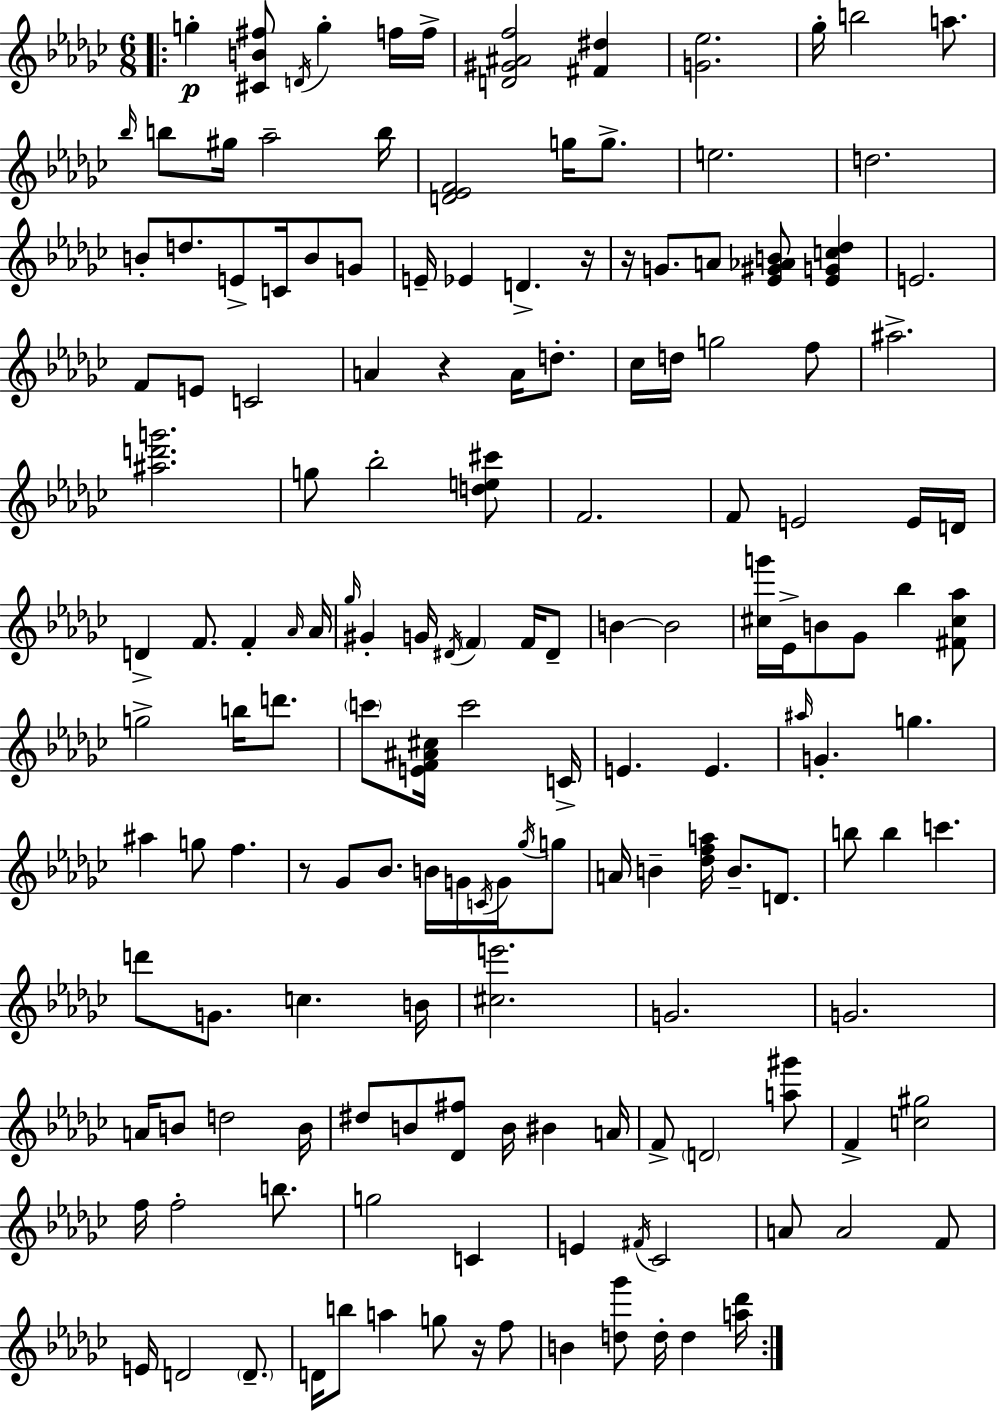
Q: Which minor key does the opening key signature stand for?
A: Eb minor